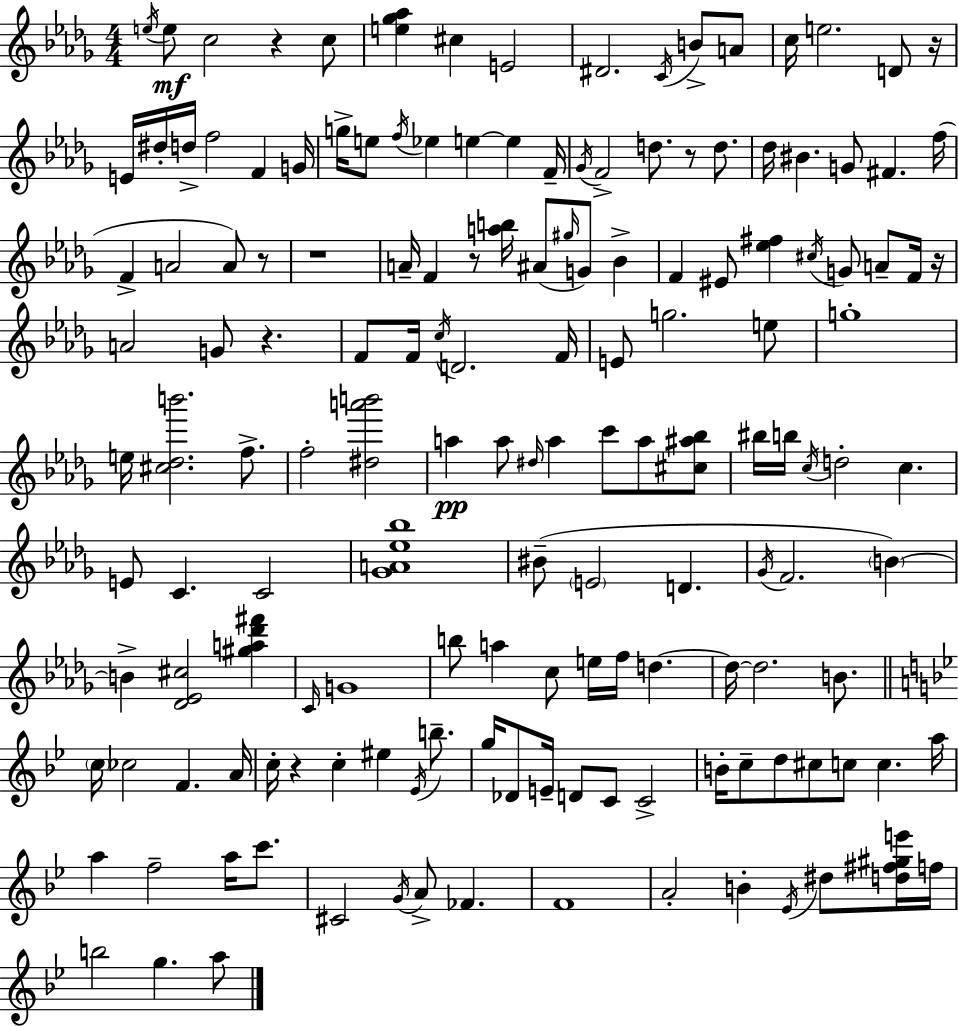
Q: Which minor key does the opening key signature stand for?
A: Bb minor